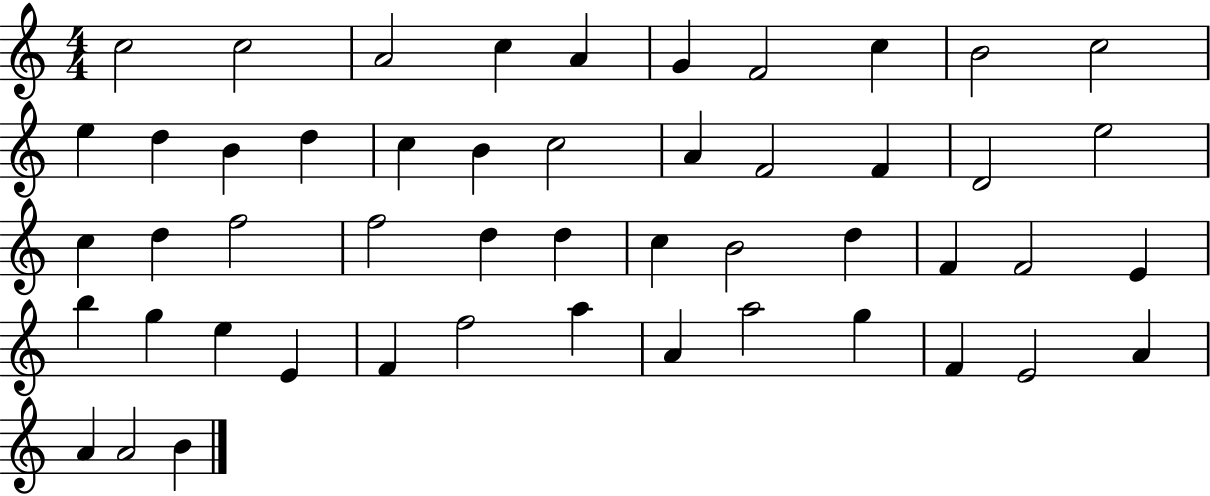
C5/h C5/h A4/h C5/q A4/q G4/q F4/h C5/q B4/h C5/h E5/q D5/q B4/q D5/q C5/q B4/q C5/h A4/q F4/h F4/q D4/h E5/h C5/q D5/q F5/h F5/h D5/q D5/q C5/q B4/h D5/q F4/q F4/h E4/q B5/q G5/q E5/q E4/q F4/q F5/h A5/q A4/q A5/h G5/q F4/q E4/h A4/q A4/q A4/h B4/q